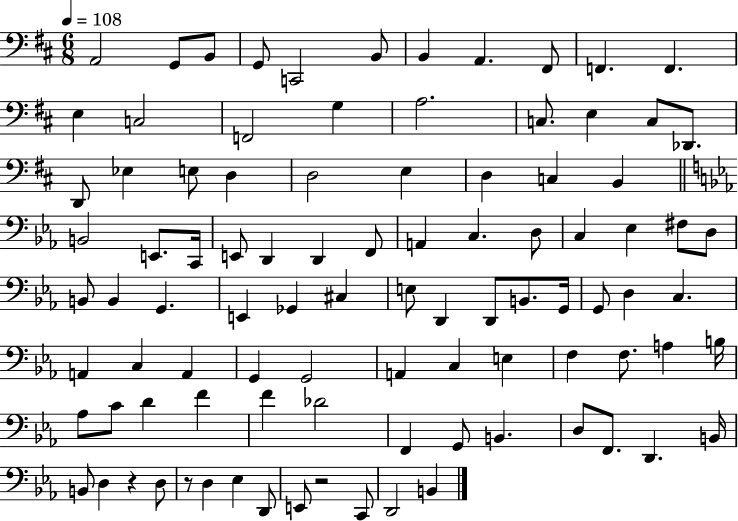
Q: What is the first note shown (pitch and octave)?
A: A2